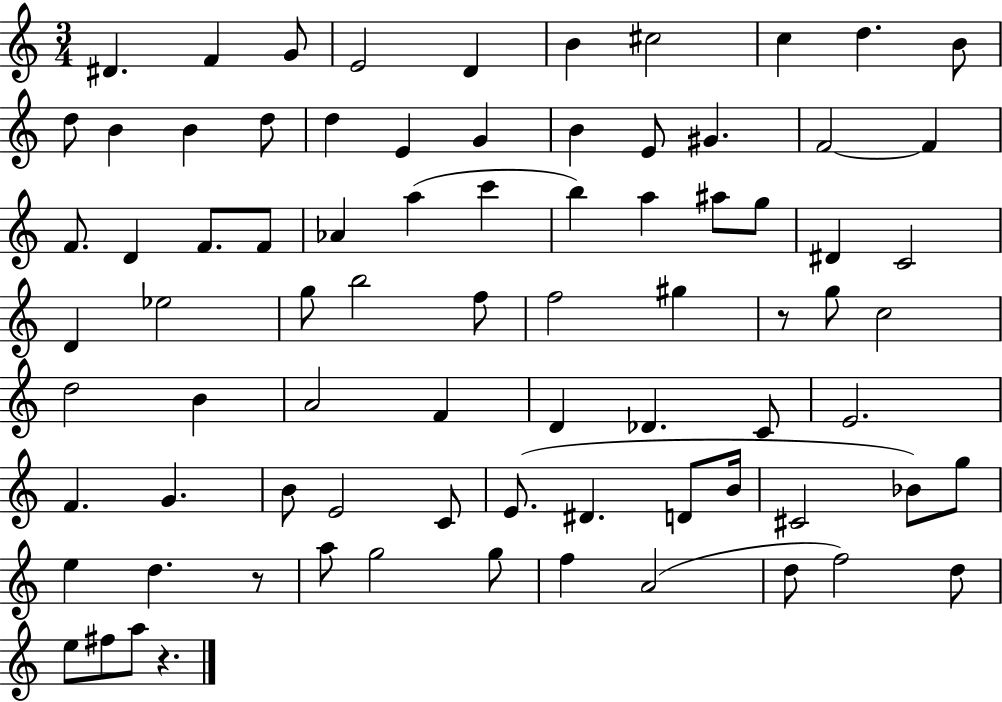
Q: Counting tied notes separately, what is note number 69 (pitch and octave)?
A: G5